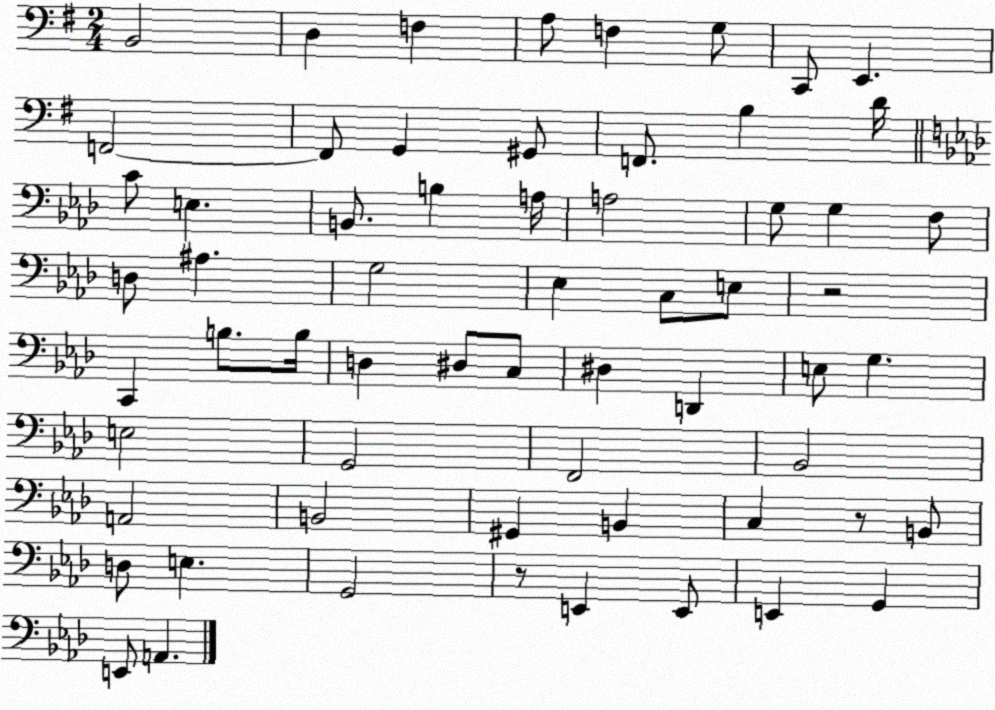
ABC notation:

X:1
T:
M:2/4
L:1/8
K:G clef=bass
B,,4 | D,2 =F,2 | A, =F,2 G, | C,, E,,3 |
=F,,4- | =F,, G,,2 ^G,, | =F,,3/2 B,2 D/2 ||
K:Ab clef=bass
C =E,3 | =B,,3/2 =B,2 =A,/2 | =A,4 | G, G,2 F, |
=D, ^A,3 | G,4 | E,2 C, =E, | z4 |
C,,2 =B,3/2 =B,/2 | =D,2 ^D, C, | ^D,2 =D,,2 | =E, G,3 |
=E,4 | G,,4 | F,,4 | B,,4 |
=A,,4 | =B,,4 | ^G,,2 =B,,2 | C,2 z =B,, |
=D, =E,3 | G,,4 | z =E,,2 =E,, | =E,,2 G,,2 |
=E,, =A,,3 |]